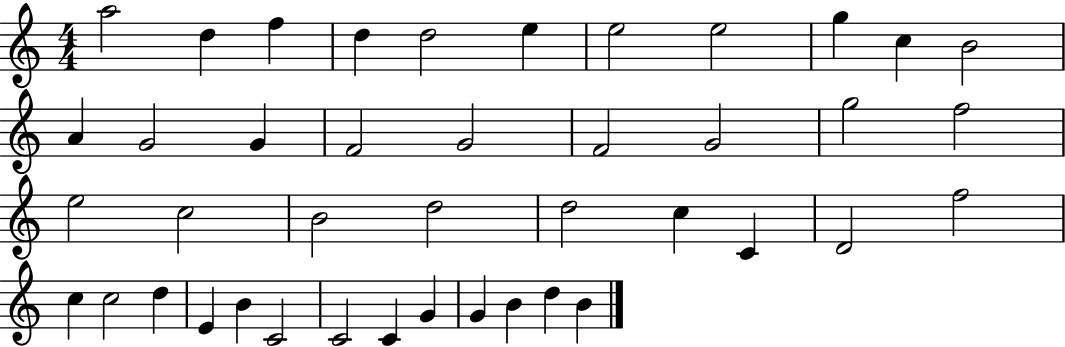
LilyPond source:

{
  \clef treble
  \numericTimeSignature
  \time 4/4
  \key c \major
  a''2 d''4 f''4 | d''4 d''2 e''4 | e''2 e''2 | g''4 c''4 b'2 | \break a'4 g'2 g'4 | f'2 g'2 | f'2 g'2 | g''2 f''2 | \break e''2 c''2 | b'2 d''2 | d''2 c''4 c'4 | d'2 f''2 | \break c''4 c''2 d''4 | e'4 b'4 c'2 | c'2 c'4 g'4 | g'4 b'4 d''4 b'4 | \break \bar "|."
}